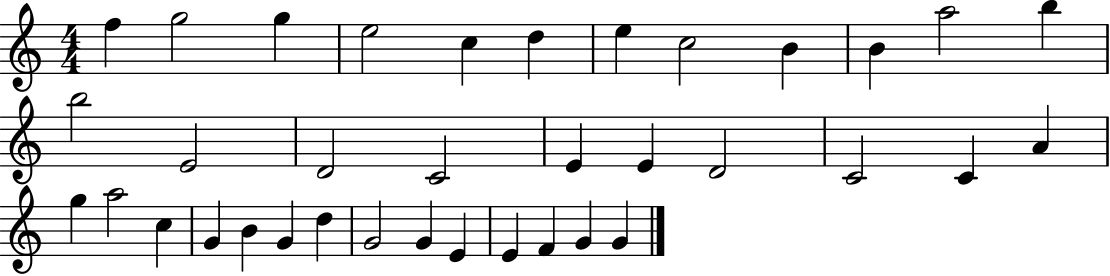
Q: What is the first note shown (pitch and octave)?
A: F5